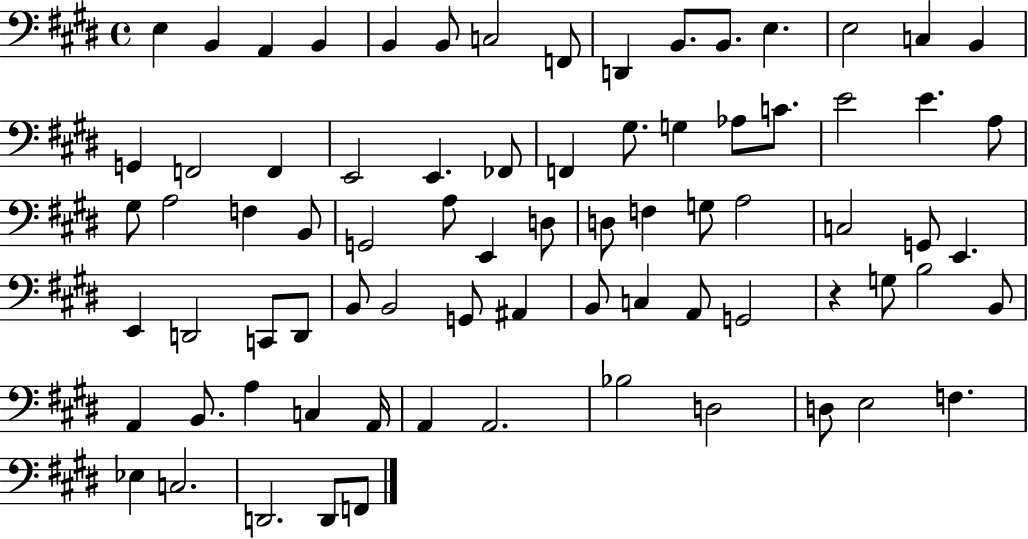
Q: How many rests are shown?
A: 1